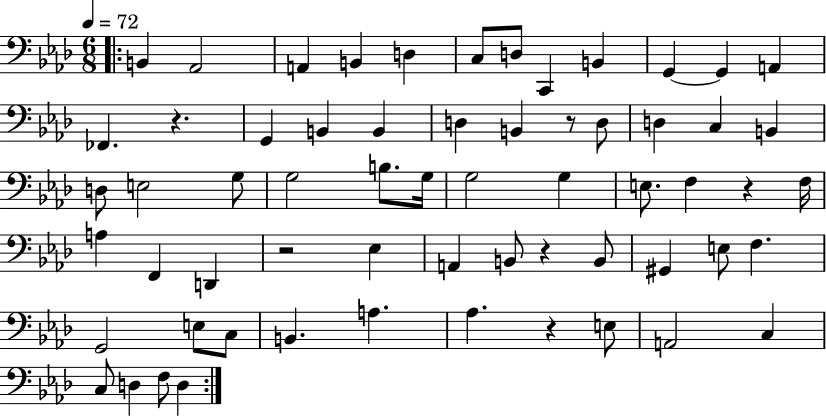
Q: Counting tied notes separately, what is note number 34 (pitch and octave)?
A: A3